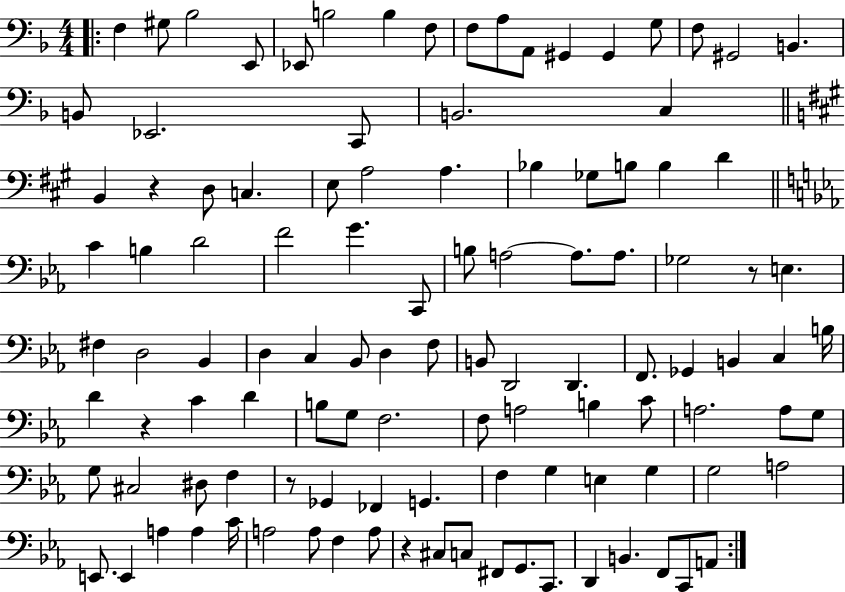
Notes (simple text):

F3/q G#3/e Bb3/h E2/e Eb2/e B3/h B3/q F3/e F3/e A3/e A2/e G#2/q G#2/q G3/e F3/e G#2/h B2/q. B2/e Eb2/h. C2/e B2/h. C3/q B2/q R/q D3/e C3/q. E3/e A3/h A3/q. Bb3/q Gb3/e B3/e B3/q D4/q C4/q B3/q D4/h F4/h G4/q. C2/e B3/e A3/h A3/e. A3/e. Gb3/h R/e E3/q. F#3/q D3/h Bb2/q D3/q C3/q Bb2/e D3/q F3/e B2/e D2/h D2/q. F2/e. Gb2/q B2/q C3/q B3/s D4/q R/q C4/q D4/q B3/e G3/e F3/h. F3/e A3/h B3/q C4/e A3/h. A3/e G3/e G3/e C#3/h D#3/e F3/q R/e Gb2/q Fb2/q G2/q. F3/q G3/q E3/q G3/q G3/h A3/h E2/e. E2/q A3/q A3/q C4/s A3/h A3/e F3/q A3/e R/q C#3/e C3/e F#2/e G2/e. C2/e. D2/q B2/q. F2/e C2/e A2/e